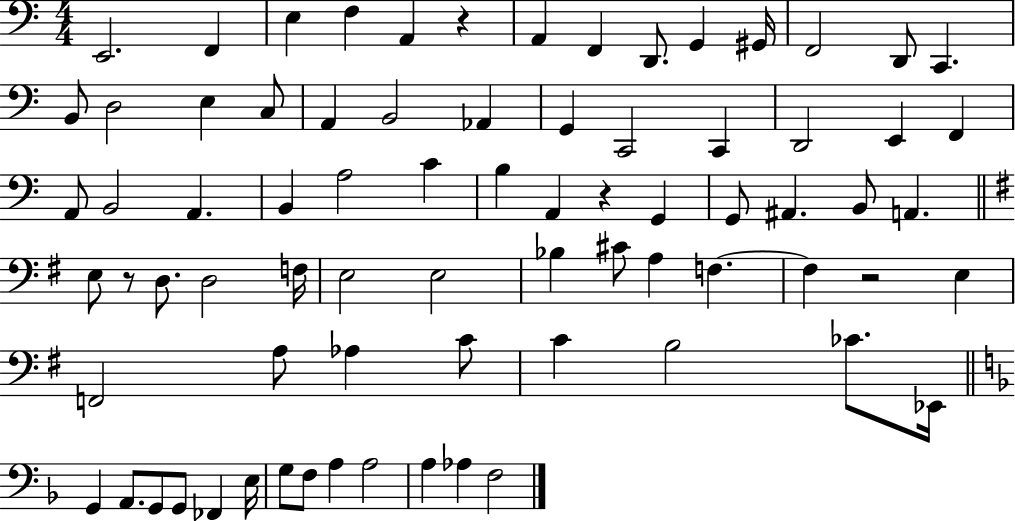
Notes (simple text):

E2/h. F2/q E3/q F3/q A2/q R/q A2/q F2/q D2/e. G2/q G#2/s F2/h D2/e C2/q. B2/e D3/h E3/q C3/e A2/q B2/h Ab2/q G2/q C2/h C2/q D2/h E2/q F2/q A2/e B2/h A2/q. B2/q A3/h C4/q B3/q A2/q R/q G2/q G2/e A#2/q. B2/e A2/q. E3/e R/e D3/e. D3/h F3/s E3/h E3/h Bb3/q C#4/e A3/q F3/q. F3/q R/h E3/q F2/h A3/e Ab3/q C4/e C4/q B3/h Cb4/e. Eb2/s G2/q A2/e. G2/e G2/e Fb2/q E3/s G3/e F3/e A3/q A3/h A3/q Ab3/q F3/h